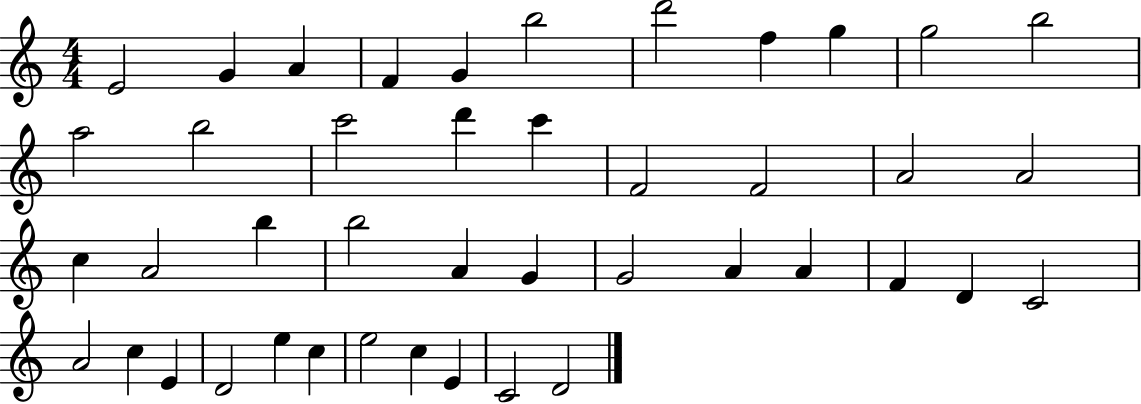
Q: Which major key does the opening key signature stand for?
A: C major